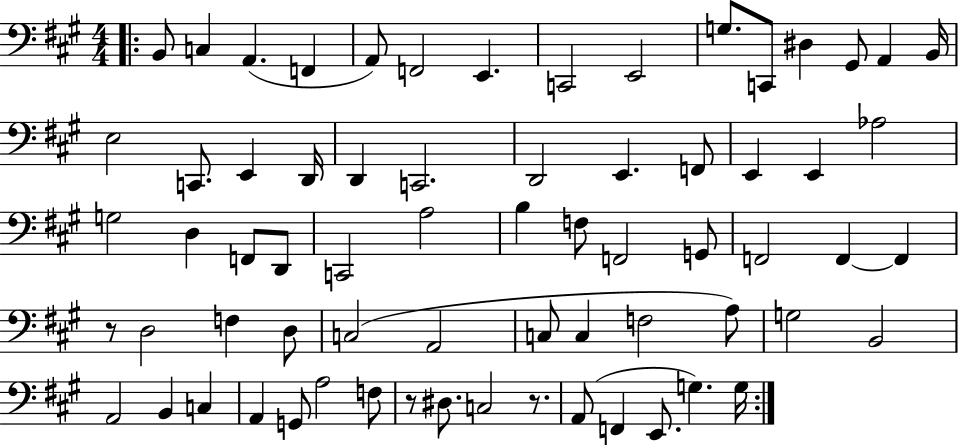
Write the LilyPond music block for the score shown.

{
  \clef bass
  \numericTimeSignature
  \time 4/4
  \key a \major
  \repeat volta 2 { \bar ".|:" b,8 c4 a,4.( f,4 | a,8) f,2 e,4. | c,2 e,2 | g8. c,8 dis4 gis,8 a,4 b,16 | \break e2 c,8. e,4 d,16 | d,4 c,2. | d,2 e,4. f,8 | e,4 e,4 aes2 | \break g2 d4 f,8 d,8 | c,2 a2 | b4 f8 f,2 g,8 | f,2 f,4~ f,4 | \break r8 d2 f4 d8 | c2( a,2 | c8 c4 f2 a8) | g2 b,2 | \break a,2 b,4 c4 | a,4 g,8 a2 f8 | r8 dis8. c2 r8. | a,8( f,4 e,8. g4.) g16 | \break }
}